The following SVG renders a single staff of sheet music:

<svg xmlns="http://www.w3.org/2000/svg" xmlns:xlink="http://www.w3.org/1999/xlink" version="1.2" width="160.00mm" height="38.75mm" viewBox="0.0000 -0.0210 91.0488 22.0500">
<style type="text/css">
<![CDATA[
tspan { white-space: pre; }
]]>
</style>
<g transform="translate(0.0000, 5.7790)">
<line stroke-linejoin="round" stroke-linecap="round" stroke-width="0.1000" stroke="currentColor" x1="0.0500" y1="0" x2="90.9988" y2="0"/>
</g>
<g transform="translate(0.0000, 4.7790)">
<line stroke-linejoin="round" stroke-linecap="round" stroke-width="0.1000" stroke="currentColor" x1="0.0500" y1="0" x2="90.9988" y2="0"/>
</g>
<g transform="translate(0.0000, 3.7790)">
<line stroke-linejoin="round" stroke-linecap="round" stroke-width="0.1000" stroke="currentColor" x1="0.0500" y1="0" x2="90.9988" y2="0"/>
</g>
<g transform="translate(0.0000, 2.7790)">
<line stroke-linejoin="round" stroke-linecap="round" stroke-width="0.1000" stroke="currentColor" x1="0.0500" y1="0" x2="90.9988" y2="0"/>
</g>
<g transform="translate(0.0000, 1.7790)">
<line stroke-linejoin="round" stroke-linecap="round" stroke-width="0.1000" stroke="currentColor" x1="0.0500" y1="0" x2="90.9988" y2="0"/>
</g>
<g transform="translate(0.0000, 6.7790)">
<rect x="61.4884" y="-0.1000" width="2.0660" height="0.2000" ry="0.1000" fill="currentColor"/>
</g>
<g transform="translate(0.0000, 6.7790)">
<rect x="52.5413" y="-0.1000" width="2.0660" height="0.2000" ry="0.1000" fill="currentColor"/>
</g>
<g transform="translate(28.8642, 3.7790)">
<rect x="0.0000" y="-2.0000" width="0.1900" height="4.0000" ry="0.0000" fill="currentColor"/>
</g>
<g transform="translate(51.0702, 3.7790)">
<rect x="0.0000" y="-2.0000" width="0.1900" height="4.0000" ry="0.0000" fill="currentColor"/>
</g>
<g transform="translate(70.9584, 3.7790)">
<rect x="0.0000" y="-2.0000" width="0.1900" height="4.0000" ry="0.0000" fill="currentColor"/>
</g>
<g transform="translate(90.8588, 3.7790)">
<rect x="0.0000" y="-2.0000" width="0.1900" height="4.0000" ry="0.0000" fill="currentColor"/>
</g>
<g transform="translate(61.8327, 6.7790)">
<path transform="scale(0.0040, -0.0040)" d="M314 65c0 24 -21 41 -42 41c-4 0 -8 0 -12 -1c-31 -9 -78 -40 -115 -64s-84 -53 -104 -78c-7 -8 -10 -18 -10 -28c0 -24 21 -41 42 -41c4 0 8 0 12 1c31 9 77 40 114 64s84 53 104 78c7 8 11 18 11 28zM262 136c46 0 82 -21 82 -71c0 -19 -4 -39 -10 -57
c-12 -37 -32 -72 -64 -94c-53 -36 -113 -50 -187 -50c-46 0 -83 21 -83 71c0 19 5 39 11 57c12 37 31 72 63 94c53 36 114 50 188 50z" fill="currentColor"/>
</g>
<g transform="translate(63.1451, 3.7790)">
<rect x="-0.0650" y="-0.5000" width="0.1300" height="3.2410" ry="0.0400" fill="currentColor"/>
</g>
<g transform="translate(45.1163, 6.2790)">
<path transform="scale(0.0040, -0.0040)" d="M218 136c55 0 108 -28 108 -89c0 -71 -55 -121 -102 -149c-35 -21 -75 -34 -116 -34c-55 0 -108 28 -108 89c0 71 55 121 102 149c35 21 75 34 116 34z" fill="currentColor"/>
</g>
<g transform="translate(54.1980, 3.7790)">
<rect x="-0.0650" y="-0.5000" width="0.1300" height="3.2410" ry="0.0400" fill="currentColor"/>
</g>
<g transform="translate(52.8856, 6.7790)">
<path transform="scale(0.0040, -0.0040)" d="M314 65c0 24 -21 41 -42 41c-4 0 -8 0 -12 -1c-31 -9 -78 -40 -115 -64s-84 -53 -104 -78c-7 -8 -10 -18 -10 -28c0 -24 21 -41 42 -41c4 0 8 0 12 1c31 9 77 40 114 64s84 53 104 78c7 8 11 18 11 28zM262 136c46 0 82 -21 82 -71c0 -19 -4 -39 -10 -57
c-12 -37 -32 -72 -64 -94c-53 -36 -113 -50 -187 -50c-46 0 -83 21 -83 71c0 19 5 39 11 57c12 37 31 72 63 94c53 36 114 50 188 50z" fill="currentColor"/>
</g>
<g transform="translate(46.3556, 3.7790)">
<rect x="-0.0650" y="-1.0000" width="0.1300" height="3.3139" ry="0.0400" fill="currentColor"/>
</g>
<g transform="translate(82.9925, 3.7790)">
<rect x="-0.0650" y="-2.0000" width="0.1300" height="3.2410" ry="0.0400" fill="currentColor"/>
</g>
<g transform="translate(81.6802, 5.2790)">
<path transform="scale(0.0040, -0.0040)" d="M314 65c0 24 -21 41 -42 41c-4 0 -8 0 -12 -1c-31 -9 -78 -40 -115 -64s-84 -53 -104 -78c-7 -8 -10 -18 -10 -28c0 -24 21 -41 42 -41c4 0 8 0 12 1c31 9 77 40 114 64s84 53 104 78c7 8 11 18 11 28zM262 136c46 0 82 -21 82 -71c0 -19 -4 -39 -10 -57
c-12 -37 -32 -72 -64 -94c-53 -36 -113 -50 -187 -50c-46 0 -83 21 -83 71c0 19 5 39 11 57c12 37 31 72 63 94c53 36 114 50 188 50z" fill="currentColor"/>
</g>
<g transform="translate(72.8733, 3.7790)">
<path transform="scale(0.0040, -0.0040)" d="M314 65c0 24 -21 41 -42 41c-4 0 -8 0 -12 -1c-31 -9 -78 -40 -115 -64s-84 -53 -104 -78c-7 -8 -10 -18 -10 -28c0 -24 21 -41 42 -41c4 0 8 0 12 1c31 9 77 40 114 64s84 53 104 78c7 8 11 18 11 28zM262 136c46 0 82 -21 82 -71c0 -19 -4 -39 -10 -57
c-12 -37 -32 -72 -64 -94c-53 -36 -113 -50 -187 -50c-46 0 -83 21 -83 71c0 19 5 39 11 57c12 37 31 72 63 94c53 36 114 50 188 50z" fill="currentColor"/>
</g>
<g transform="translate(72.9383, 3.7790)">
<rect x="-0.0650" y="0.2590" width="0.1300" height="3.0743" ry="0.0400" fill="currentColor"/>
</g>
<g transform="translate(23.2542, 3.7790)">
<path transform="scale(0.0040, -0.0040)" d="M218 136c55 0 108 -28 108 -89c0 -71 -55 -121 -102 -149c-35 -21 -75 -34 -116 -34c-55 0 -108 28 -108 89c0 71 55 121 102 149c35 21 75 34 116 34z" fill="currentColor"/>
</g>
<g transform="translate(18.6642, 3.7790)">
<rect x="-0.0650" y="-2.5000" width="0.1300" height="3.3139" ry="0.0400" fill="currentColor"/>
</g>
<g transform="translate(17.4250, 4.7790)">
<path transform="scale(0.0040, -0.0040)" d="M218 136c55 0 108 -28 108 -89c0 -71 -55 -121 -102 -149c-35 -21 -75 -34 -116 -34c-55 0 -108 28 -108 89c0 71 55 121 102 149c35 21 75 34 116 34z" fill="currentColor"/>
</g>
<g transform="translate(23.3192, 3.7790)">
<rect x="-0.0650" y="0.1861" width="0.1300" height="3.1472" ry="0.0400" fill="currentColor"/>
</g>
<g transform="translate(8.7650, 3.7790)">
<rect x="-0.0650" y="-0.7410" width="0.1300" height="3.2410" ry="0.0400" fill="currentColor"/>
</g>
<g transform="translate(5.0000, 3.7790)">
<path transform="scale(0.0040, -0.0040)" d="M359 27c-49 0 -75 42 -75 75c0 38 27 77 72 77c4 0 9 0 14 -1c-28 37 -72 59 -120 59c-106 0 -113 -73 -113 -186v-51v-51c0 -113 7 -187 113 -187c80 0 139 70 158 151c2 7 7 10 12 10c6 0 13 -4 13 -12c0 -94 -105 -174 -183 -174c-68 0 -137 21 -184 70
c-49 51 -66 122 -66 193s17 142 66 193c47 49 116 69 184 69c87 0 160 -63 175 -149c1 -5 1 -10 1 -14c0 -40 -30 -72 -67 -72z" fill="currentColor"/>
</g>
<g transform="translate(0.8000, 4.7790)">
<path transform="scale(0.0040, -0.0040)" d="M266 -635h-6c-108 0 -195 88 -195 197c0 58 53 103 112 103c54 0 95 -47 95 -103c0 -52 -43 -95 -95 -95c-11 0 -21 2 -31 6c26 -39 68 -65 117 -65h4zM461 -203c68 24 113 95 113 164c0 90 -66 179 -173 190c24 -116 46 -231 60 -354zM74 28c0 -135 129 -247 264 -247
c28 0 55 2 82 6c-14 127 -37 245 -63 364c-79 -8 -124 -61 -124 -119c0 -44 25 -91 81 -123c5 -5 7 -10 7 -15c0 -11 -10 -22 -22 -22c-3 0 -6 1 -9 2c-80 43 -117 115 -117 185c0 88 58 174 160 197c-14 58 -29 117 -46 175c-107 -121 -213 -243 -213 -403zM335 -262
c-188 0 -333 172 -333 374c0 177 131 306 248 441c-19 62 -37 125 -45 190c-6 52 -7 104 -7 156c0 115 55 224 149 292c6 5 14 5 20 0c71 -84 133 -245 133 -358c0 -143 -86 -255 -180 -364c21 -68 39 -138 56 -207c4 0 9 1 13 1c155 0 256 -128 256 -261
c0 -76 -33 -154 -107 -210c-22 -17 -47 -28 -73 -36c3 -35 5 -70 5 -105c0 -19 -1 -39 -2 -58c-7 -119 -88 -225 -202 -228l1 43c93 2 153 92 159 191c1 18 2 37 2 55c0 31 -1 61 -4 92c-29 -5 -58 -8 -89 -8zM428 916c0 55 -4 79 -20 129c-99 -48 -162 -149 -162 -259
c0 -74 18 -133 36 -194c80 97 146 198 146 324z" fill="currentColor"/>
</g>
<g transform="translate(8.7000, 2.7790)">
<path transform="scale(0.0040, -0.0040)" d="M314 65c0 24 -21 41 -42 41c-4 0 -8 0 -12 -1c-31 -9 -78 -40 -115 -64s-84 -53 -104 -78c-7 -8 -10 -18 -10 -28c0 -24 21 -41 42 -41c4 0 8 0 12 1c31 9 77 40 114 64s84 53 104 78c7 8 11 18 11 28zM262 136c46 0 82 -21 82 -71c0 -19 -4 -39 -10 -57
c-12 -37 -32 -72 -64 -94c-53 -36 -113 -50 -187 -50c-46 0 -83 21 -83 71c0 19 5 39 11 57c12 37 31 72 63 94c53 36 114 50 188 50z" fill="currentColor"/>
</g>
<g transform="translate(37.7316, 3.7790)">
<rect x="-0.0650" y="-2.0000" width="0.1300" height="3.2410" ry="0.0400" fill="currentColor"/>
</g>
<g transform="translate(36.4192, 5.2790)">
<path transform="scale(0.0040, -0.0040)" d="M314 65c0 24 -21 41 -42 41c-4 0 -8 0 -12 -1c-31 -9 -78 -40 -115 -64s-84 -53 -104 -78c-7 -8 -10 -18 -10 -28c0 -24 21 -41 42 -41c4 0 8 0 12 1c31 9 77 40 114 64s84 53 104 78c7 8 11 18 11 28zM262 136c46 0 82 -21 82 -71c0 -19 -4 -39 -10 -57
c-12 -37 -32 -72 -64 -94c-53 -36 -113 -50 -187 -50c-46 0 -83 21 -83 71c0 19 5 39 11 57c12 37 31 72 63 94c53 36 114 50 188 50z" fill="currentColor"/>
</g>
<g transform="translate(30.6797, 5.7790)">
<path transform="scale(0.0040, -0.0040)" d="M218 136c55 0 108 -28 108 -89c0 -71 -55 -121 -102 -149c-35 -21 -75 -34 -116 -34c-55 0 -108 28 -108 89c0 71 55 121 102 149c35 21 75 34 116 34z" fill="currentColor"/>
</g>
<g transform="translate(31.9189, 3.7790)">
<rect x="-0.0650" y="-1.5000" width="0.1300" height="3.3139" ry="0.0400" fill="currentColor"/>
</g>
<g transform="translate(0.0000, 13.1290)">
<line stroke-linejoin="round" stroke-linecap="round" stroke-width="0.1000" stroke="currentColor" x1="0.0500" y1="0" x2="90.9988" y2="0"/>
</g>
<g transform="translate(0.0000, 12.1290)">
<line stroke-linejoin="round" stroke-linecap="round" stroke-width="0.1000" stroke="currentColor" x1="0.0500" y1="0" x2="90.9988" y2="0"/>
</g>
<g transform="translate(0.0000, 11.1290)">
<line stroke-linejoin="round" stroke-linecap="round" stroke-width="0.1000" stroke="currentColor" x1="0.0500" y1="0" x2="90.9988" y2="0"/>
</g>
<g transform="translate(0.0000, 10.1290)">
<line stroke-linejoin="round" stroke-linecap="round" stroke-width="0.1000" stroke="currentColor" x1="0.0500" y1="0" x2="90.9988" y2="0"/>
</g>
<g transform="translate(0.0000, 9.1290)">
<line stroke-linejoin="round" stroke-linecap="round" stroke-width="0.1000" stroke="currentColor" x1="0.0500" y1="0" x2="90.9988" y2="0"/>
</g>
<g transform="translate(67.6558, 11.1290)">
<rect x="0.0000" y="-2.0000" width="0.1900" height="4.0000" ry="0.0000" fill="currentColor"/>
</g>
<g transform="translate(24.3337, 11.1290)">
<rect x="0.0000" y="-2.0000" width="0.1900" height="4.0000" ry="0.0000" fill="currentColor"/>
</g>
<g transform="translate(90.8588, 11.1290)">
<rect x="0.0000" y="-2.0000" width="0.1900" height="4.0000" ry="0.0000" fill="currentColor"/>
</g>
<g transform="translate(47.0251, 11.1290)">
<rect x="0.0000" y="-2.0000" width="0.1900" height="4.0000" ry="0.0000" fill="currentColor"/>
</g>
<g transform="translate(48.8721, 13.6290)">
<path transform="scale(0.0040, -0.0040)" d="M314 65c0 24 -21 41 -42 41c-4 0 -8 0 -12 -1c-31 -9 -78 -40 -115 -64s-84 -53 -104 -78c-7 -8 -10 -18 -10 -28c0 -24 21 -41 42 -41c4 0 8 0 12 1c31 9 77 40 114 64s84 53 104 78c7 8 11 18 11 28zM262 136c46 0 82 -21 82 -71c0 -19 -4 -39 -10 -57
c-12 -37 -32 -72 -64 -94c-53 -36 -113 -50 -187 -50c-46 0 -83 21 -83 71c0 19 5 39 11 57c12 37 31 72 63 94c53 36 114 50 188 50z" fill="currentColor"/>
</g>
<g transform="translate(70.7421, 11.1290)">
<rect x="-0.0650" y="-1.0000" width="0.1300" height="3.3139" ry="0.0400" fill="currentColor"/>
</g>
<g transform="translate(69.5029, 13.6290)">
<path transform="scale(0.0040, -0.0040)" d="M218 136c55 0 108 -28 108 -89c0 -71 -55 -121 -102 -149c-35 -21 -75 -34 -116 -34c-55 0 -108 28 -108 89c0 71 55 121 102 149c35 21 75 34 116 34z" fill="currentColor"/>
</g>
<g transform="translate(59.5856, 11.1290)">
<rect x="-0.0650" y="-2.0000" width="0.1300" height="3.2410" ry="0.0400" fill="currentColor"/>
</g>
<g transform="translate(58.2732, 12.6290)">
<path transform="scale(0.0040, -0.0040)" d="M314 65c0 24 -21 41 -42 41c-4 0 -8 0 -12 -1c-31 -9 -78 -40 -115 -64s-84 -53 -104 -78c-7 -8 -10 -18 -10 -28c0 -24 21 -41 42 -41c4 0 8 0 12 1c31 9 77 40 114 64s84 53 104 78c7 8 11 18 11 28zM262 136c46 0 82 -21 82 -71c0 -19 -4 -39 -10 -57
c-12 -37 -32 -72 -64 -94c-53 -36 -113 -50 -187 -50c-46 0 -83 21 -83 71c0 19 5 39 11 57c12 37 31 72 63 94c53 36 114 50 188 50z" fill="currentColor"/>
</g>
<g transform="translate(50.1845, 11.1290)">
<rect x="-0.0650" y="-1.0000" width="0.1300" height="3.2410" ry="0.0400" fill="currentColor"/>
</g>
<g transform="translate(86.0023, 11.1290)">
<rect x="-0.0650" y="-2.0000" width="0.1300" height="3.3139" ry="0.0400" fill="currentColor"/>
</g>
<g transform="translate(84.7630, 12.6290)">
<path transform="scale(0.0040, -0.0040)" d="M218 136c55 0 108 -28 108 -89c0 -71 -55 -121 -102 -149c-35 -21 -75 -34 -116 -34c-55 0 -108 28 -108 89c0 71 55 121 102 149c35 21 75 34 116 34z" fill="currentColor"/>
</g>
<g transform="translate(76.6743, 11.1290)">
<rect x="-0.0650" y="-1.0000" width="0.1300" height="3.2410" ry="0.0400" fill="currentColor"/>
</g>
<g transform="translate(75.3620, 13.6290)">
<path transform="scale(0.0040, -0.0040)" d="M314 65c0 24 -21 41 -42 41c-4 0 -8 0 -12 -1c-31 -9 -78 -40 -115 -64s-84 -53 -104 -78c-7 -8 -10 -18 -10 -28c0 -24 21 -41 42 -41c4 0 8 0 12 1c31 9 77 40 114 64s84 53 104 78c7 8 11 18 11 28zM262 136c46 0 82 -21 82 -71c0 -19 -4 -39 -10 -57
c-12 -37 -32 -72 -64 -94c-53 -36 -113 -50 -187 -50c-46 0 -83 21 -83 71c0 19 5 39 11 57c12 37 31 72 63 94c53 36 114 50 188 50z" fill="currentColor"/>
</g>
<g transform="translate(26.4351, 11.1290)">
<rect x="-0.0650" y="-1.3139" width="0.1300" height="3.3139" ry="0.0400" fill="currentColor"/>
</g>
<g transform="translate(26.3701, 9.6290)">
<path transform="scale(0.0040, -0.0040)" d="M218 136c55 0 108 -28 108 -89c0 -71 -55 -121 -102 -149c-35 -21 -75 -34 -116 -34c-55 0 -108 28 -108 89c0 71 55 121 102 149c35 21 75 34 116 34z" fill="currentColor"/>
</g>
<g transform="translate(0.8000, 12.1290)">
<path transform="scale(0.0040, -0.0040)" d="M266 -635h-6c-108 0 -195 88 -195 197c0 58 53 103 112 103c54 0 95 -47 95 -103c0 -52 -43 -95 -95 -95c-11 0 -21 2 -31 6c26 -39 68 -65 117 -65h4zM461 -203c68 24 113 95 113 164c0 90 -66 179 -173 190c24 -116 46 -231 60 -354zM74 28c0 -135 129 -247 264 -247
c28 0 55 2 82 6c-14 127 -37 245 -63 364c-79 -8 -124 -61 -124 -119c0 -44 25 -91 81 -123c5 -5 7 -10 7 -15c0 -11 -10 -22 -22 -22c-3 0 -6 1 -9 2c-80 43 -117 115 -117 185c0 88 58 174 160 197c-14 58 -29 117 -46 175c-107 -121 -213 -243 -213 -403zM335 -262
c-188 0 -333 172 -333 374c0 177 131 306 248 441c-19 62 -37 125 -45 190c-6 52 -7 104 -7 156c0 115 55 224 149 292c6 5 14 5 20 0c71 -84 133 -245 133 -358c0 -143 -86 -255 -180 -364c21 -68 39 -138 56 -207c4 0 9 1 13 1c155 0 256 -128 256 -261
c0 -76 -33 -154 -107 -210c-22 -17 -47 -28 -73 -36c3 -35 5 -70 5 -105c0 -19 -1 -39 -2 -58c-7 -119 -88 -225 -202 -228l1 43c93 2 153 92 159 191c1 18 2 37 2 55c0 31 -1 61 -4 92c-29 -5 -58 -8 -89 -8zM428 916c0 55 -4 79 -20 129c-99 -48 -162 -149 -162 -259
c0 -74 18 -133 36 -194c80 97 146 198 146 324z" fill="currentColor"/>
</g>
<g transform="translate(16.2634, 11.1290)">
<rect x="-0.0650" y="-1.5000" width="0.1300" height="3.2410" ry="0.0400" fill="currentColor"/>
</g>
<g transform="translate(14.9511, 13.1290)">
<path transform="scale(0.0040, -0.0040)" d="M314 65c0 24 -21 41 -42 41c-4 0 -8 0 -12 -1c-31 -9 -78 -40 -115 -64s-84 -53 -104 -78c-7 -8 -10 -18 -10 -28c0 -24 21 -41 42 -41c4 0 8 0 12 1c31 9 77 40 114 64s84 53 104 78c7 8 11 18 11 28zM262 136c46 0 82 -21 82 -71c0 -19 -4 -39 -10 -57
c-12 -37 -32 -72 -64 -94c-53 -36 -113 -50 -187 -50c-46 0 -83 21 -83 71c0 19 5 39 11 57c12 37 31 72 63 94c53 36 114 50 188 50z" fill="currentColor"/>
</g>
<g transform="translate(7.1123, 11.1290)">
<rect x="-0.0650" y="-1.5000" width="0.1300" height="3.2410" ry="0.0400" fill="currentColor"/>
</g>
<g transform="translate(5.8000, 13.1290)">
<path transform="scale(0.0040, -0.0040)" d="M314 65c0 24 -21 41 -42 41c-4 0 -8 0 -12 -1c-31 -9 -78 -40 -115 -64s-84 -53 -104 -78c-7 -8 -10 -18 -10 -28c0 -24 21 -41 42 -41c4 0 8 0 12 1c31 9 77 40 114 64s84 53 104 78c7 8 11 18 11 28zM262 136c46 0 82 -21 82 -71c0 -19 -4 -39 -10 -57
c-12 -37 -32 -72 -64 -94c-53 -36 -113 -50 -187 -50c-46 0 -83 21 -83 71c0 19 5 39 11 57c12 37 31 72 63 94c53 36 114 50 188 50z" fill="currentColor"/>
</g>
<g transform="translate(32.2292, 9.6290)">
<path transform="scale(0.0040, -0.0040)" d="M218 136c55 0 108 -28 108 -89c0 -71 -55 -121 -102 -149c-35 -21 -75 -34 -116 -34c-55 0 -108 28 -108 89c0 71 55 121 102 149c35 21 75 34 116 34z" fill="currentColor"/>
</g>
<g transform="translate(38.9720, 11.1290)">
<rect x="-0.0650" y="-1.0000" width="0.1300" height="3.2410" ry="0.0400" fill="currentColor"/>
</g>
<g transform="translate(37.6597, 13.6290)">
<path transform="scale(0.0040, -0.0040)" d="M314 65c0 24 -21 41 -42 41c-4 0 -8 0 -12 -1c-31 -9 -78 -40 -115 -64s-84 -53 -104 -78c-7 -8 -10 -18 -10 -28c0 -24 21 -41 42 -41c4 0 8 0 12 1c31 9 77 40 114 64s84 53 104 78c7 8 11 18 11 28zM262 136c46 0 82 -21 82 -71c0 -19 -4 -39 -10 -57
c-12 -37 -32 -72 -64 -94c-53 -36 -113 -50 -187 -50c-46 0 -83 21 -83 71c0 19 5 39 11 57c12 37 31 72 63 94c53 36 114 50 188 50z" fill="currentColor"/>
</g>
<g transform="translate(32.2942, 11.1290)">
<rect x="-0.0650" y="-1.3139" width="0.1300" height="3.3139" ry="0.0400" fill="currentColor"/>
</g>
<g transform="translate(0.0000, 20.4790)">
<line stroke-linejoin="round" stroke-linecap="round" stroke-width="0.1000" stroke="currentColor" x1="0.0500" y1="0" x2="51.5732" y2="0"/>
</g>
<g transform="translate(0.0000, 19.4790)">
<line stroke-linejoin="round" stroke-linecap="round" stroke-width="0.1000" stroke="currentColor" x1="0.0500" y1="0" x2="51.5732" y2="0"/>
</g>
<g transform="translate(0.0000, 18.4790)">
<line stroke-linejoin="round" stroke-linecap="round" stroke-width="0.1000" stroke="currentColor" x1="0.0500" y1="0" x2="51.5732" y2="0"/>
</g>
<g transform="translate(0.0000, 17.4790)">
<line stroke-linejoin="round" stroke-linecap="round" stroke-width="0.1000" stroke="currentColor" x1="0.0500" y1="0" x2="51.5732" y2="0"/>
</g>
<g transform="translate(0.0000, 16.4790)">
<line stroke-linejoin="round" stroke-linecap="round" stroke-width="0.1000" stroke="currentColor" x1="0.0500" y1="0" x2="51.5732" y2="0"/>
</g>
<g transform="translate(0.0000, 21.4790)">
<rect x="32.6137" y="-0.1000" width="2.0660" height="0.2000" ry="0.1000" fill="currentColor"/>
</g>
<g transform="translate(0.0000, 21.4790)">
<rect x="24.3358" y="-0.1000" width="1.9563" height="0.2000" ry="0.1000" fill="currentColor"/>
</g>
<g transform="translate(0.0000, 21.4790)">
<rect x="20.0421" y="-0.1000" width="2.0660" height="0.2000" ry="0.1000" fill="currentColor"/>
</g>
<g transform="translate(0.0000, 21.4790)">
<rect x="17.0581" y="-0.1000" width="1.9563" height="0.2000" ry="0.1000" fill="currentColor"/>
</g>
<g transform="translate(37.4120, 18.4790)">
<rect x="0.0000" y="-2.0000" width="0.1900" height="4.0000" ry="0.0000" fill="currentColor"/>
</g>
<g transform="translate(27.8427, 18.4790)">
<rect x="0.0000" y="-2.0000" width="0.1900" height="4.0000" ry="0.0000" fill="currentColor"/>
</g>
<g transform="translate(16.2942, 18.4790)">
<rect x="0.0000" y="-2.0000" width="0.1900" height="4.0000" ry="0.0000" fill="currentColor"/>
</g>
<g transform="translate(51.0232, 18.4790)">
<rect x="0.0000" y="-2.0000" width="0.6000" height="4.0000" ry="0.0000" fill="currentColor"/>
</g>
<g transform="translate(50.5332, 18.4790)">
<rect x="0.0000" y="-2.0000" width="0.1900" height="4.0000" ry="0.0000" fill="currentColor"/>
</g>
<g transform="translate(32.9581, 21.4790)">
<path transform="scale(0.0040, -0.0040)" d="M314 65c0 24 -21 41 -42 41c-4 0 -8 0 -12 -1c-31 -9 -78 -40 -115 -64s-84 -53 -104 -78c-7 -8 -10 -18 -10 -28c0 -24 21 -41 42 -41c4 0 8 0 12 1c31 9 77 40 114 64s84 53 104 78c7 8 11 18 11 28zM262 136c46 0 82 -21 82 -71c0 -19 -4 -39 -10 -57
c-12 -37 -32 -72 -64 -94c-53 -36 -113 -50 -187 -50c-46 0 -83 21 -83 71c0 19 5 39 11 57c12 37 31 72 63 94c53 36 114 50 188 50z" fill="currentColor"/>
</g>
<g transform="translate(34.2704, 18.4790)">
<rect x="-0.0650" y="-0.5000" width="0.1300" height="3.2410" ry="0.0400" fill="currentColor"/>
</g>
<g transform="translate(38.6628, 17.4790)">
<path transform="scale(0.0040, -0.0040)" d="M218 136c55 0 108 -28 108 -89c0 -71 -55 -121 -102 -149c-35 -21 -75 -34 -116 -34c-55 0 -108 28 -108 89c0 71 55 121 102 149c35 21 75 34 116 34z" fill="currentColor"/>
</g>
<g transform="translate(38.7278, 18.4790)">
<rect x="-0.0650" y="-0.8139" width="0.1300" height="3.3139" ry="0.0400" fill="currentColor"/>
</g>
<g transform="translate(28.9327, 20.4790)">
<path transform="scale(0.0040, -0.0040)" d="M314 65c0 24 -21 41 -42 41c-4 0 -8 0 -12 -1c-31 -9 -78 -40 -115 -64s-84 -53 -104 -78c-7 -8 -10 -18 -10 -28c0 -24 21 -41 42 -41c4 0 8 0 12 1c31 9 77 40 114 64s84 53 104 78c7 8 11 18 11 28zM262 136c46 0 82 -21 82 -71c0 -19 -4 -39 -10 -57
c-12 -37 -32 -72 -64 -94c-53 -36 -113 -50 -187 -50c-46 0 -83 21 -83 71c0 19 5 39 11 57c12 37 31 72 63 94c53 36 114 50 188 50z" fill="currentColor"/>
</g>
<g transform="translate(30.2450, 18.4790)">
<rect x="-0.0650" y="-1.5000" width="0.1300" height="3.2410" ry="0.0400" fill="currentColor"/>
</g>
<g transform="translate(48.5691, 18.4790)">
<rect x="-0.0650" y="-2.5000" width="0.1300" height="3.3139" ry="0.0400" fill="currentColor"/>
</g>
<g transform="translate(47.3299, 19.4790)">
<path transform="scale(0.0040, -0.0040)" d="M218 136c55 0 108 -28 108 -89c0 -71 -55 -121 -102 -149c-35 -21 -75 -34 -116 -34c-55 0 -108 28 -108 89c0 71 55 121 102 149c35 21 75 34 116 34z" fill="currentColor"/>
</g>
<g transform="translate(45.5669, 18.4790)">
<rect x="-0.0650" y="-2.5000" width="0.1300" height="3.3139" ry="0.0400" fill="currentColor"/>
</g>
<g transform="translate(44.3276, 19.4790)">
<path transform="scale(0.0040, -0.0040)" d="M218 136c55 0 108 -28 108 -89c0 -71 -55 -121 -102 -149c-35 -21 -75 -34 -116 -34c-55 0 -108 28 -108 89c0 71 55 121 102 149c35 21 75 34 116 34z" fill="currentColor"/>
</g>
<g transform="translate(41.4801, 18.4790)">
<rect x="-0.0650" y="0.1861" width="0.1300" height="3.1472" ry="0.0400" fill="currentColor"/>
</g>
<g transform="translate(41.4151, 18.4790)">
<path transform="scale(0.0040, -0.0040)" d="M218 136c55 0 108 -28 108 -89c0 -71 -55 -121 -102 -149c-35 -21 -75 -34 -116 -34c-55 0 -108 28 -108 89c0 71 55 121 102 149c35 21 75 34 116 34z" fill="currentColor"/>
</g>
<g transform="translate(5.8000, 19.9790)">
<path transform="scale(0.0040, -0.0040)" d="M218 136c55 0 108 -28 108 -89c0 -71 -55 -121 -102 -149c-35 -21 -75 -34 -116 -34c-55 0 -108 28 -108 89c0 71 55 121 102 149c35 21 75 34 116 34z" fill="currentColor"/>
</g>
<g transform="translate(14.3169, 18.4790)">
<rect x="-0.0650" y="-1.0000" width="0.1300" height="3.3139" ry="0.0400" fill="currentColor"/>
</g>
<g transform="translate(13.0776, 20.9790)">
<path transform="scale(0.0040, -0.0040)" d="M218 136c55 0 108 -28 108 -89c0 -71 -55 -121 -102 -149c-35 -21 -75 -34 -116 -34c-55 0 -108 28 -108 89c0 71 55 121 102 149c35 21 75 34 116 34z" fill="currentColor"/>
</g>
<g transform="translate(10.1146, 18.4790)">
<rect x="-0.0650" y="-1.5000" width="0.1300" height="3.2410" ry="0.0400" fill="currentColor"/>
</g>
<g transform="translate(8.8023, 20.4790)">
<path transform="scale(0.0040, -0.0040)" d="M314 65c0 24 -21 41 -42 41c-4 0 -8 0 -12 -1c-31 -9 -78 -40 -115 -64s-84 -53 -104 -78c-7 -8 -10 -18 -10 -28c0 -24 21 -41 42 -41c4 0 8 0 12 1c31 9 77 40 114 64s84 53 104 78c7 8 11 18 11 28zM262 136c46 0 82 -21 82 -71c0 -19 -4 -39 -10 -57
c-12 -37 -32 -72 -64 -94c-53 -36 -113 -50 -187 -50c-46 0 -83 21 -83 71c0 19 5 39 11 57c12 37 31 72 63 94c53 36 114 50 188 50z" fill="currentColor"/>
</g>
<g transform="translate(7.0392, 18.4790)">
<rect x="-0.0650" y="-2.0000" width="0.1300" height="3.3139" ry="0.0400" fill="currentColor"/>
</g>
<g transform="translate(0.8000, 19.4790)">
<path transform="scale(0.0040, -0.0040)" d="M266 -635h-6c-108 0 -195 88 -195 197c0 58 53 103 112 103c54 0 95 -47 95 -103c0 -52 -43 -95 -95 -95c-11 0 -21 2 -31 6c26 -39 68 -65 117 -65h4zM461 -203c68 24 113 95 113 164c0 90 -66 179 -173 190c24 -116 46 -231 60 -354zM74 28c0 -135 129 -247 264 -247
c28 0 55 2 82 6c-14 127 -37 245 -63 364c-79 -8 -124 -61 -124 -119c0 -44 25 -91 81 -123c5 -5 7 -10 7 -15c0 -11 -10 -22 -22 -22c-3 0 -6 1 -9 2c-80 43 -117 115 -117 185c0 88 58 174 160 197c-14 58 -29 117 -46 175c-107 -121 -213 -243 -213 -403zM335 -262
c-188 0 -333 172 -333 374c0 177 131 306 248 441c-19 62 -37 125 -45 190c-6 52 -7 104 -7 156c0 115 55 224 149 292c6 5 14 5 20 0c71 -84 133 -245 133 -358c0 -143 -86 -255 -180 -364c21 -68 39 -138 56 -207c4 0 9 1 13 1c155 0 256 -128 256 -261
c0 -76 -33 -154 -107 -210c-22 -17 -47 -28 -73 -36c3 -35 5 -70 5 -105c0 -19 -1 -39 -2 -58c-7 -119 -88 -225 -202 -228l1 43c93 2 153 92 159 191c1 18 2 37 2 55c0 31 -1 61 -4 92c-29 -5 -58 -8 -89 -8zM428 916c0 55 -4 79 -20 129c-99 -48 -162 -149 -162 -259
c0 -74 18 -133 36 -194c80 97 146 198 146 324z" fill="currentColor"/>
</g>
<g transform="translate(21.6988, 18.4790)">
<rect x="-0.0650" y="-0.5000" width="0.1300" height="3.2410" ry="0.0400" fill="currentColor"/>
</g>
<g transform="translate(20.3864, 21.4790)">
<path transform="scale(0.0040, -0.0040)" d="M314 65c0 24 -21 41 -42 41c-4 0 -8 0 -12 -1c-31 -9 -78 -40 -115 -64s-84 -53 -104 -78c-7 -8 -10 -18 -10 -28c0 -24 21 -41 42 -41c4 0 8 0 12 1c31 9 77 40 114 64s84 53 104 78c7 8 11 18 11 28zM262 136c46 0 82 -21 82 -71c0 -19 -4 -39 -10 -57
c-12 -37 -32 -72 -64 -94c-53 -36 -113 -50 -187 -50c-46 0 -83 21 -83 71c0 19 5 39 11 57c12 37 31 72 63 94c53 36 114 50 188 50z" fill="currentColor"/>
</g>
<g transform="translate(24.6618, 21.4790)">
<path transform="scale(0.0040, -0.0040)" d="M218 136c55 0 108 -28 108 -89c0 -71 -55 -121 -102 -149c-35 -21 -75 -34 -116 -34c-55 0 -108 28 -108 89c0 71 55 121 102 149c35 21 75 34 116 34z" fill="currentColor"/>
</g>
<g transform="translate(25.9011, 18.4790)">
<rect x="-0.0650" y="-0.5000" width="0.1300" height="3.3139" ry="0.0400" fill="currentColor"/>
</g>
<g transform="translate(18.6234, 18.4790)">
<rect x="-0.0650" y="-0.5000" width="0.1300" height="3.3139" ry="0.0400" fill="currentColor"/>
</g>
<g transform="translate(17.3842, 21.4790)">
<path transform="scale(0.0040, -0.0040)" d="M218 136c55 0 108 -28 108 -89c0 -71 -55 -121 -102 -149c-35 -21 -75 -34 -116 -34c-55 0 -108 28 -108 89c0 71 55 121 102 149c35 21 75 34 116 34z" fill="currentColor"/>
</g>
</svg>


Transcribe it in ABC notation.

X:1
T:
M:C
L:1/8
K:C
d4 G2 B2 | E2 F4 D2 | C4 C4 | B4 F4 |
E4 E4 | e2 e2 D4 | D4 F4 | D2 D4 F2 |
F2 E4 D2 | C2 C4 C2 | E4 C4 | d2 B2 G2 G2 |]